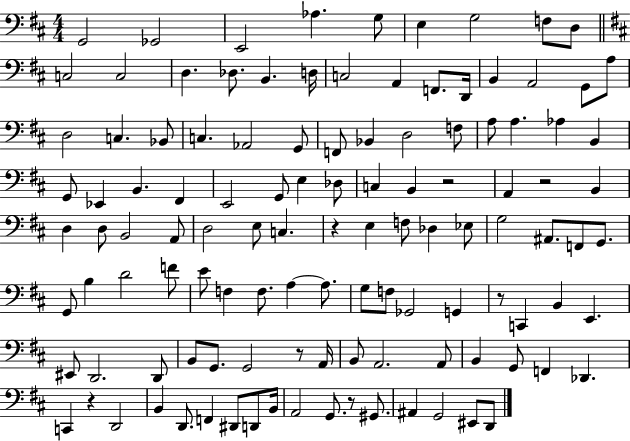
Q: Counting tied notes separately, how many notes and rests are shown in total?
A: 116